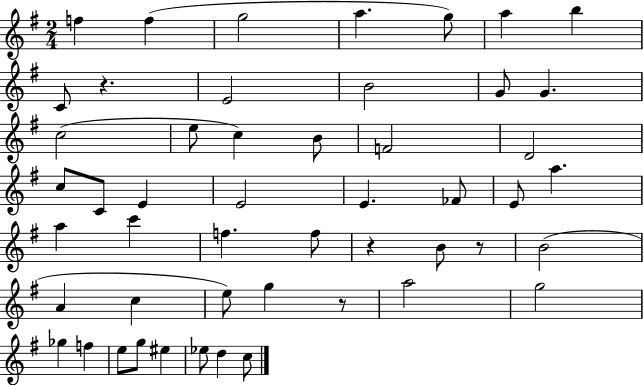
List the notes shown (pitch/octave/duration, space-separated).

F5/q F5/q G5/h A5/q. G5/e A5/q B5/q C4/e R/q. E4/h B4/h G4/e G4/q. C5/h E5/e C5/q B4/e F4/h D4/h C5/e C4/e E4/q E4/h E4/q. Fb4/e E4/e A5/q. A5/q C6/q F5/q. F5/e R/q B4/e R/e B4/h A4/q C5/q E5/e G5/q R/e A5/h G5/h Gb5/q F5/q E5/e G5/e E#5/q Eb5/e D5/q C5/e